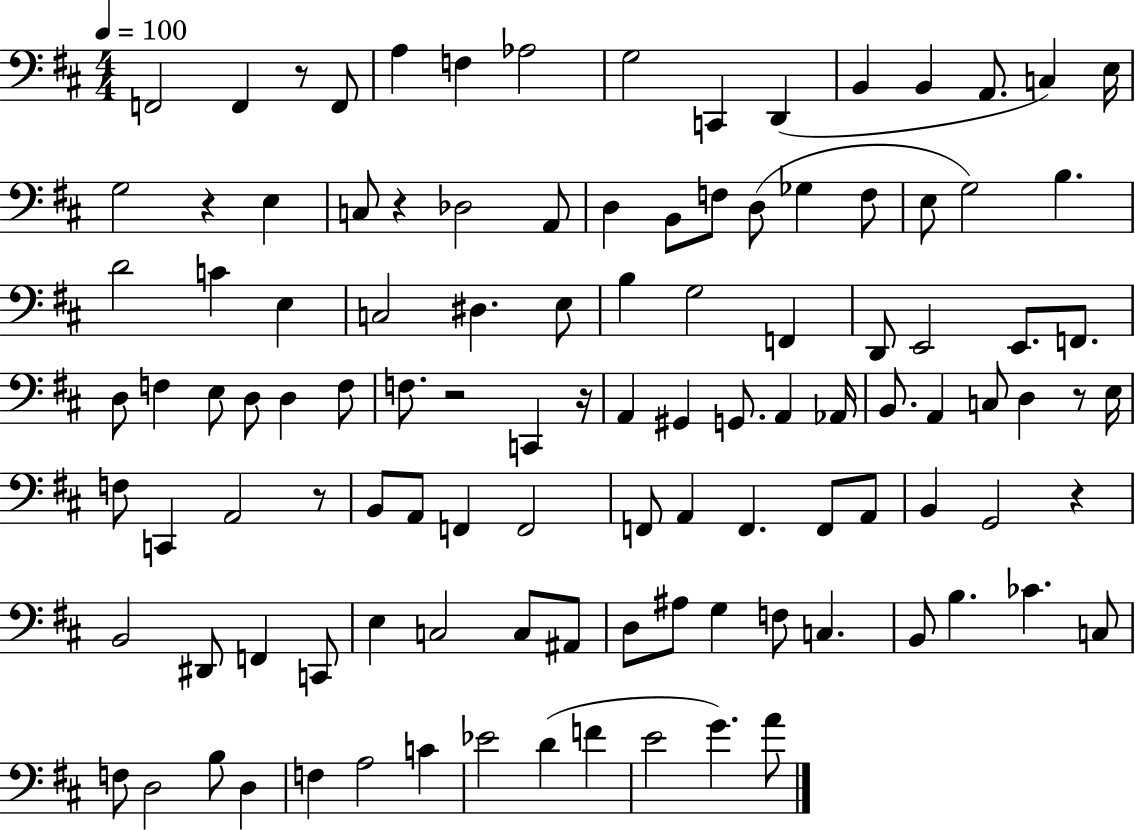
X:1
T:
M:4/4
L:1/8
Q:1/4=100
K:D clef=bass
=F,,4 =F,,2 z =F,, | A,2 =F,2 _A,4 | G,4 =C,,2 (D,,2 | B,,2 B,,2 A,,3/2 =C,2) E,/2 |
G,4 z2 E,2 | =C, z2 _D,4 A,, | D,2 B,, =F, (D, _G,2 =F, | E, G,4) B,3 |
D4 =C2 E,2 | =C,4 ^D,3 E, | B,2 G,4 =F,,2 | D,, E,,4 E,,3/2 =F,,3/2 |
D, =F,2 E, D, D,2 =F, | =F,3/2 z4 =C,,2 z/2 | A,,2 ^G,,2 =G,,3/2 A,,2 _A,,/2 | B,,3/2 A,,2 =C, D,2 z E,/2 |
=F, =C,,2 A,,4 z | B,, A,, =F,,2 =F,,4 | =F,, A,,2 =F,,3 =F,, A,, | B,,2 G,,4 z2 |
B,,4 ^D,, =F,,2 =C,, | E,2 =C,4 =C, ^A,, | D, ^A, G,2 =F, =C,3 | B,, B,3 _C3 =C, |
=F, D,4 B, D,2 | =F,2 A,4 =C2 | _E4 (D2 =F2 | E4 G3) A |]